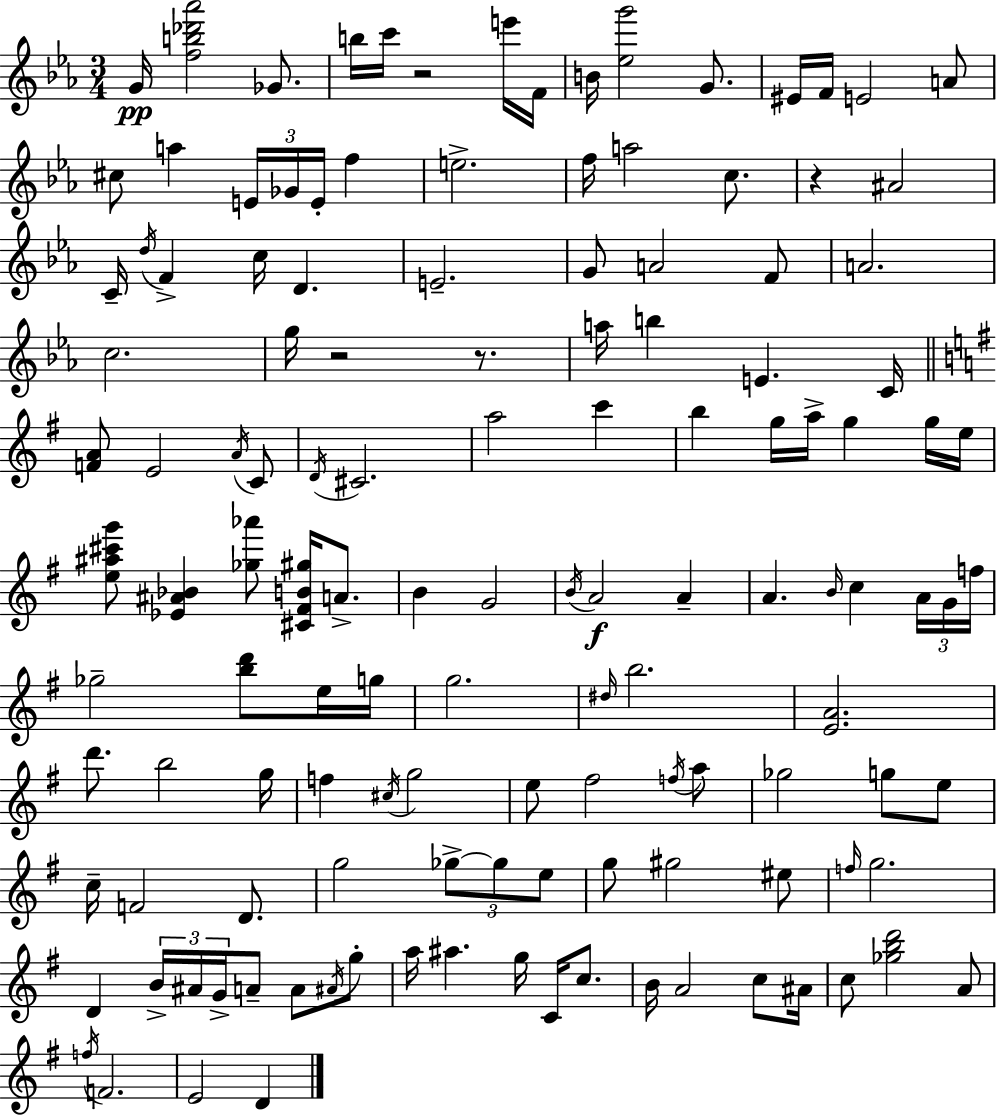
{
  \clef treble
  \numericTimeSignature
  \time 3/4
  \key c \minor
  g'16\pp <f'' b'' des''' aes'''>2 ges'8. | b''16 c'''16 r2 e'''16 f'16 | b'16 <ees'' g'''>2 g'8. | eis'16 f'16 e'2 a'8 | \break cis''8 a''4 \tuplet 3/2 { e'16 ges'16 e'16-. } f''4 | e''2.-> | f''16 a''2 c''8. | r4 ais'2 | \break c'16-- \acciaccatura { d''16 } f'4-> c''16 d'4. | e'2.-- | g'8 a'2 f'8 | a'2. | \break c''2. | g''16 r2 r8. | a''16 b''4 e'4. c'16 | \bar "||" \break \key g \major <f' a'>8 e'2 \acciaccatura { a'16 } c'8 | \acciaccatura { d'16 } cis'2. | a''2 c'''4 | b''4 g''16 a''16-> g''4 g''16 e''16 | \break <e'' ais'' cis''' g'''>8 <ees' ais' bes'>4 <ges'' aes'''>8 <cis' fis' b' gis''>16 a'8.-> | b'4 g'2 | \acciaccatura { b'16 }\f a'2 a'4-- | a'4. \grace { b'16 } c''4 \tuplet 3/2 { a'16 g'16 f''16 } | \break ges''2-- <b'' d'''>8 e''16 g''16 | g''2. | \grace { dis''16 } b''2. | <e' a'>2. | \break d'''8. b''2 g''16 | f''4 \acciaccatura { cis''16 } g''2 | e''8 fis''2 \acciaccatura { f''16 } a''8 | ges''2 g''8 e''8 | \break c''16-- f'2 d'8. | g''2 \tuplet 3/2 { ges''8->~ ges''8 e''8 } | g''8 gis''2 eis''8 | \grace { f''16 } g''2. | \break d'4 \tuplet 3/2 { b'16-> ais'16 g'16-> } a'8-- a'8 \acciaccatura { ais'16 } g''8-. | a''16 ais''4. g''16 c'16 c''8. | b'16 a'2 c''8 ais'16 | c''8 <ges'' b'' d'''>2 a'8 | \break \acciaccatura { f''16 } f'2. | e'2 d'4 | \bar "|."
}